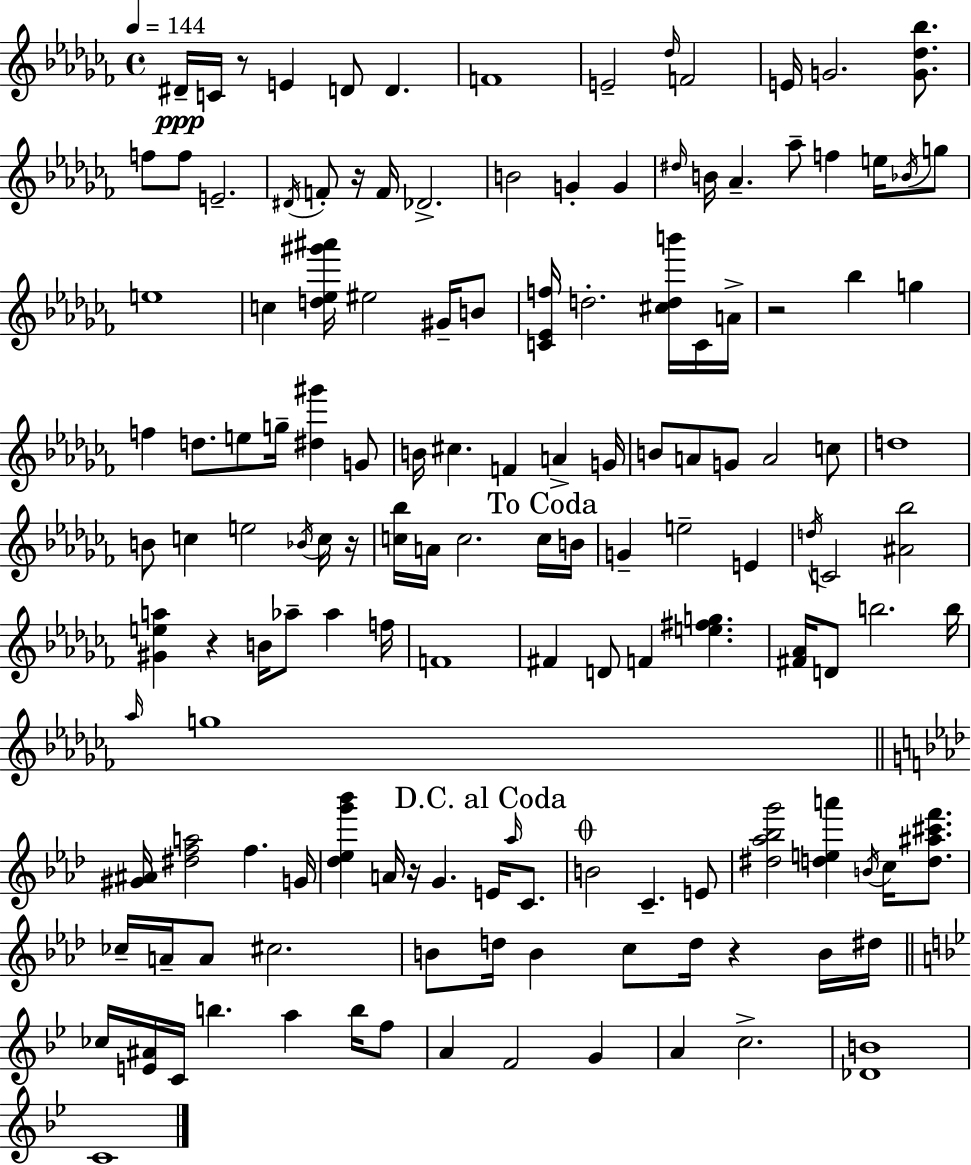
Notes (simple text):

D#4/s C4/s R/e E4/q D4/e D4/q. F4/w E4/h {Db5/s} F4/h E4/s G4/h. [G4,Db5,Bb5]/e. F5/e F5/e E4/h. {D#4/s} F4/e R/s F4/s Db4/h. B4/h G4/q G4/q {D#5/s} B4/s Ab4/q. Ab5/e F5/q E5/s {Bb4/s} G5/e E5/w C5/q [D5,Eb5,G#6,A#6]/s E#5/h G#4/s B4/e [C4,Eb4,F5]/s D5/h. [C#5,D5,B6]/s C4/s A4/s R/h Bb5/q G5/q F5/q D5/e. E5/e G5/s [D#5,G#6]/q G4/e B4/s C#5/q. F4/q A4/q G4/s B4/e A4/e G4/e A4/h C5/e D5/w B4/e C5/q E5/h {Bb4/s} C5/s R/s [C5,Bb5]/s A4/s C5/h. C5/s B4/s G4/q E5/h E4/q {D5/s} C4/h [A#4,Bb5]/h [G#4,E5,A5]/q R/q B4/s Ab5/e Ab5/q F5/s F4/w F#4/q D4/e F4/q [E5,F#5,G5]/q. [F#4,Ab4]/s D4/e B5/h. B5/s {Ab5/s} G5/w [G#4,A#4]/s [D#5,F5,A5]/h F5/q. G4/s [Db5,Eb5,G6,Bb6]/q A4/s R/s G4/q. E4/s {Ab5/s} C4/e. B4/h C4/q. E4/e [D#5,Ab5,Bb5,G6]/h [D5,E5,A6]/q {B4/s} C5/s [D5,A#5,C#6,F6]/e. Cb5/s A4/s A4/e C#5/h. B4/e D5/s B4/q C5/e D5/s R/q B4/s D#5/s Cb5/s [E4,A#4]/s C4/s B5/q. A5/q B5/s F5/e A4/q F4/h G4/q A4/q C5/h. [Db4,B4]/w C4/w